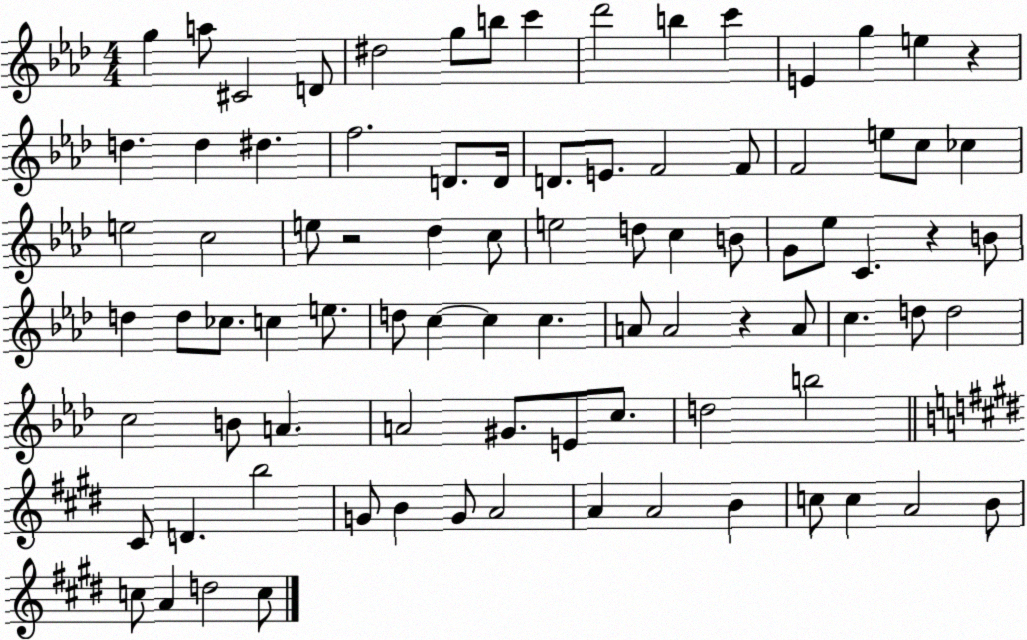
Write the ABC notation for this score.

X:1
T:
M:4/4
L:1/8
K:Ab
g2 =a ^C4 =D | ^d4 g =b c'2 | d'4 =b2 c'2 | =E2 g2 =e2 z2 |
=d3 =d2 ^d3 | f6 =D3/2 =D/2 | =D3/2 =E3/2 F4 F | F4 =e c _c2 |
=e4 c4 | =e z4 d2 c | =e4 =d c2 =B | G e C3 z2 =B |
=d2 =d _c3/2 =c2 =e3/2 | =d c2- c2 c3 | =A =A4 z2 =A | c3 =d =d4 |
c4 =B =A3 | =A4 ^G3/2 =E c3/2 | =d4 =b4 ||
K:E
C =D3 b4 | =G B2 =G A4 | A2 A4 B2 | =c =c2 A4 B |
=c A2 =d4 =c |]